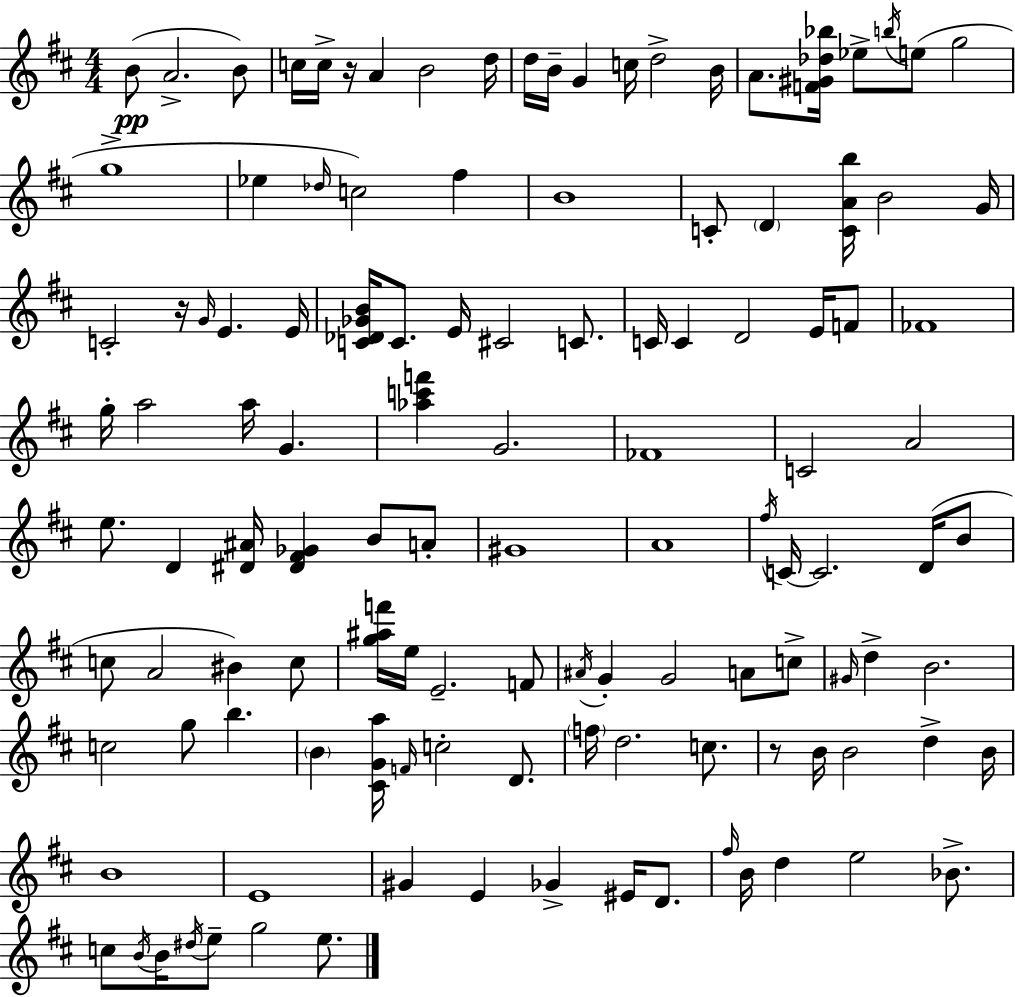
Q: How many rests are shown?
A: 3